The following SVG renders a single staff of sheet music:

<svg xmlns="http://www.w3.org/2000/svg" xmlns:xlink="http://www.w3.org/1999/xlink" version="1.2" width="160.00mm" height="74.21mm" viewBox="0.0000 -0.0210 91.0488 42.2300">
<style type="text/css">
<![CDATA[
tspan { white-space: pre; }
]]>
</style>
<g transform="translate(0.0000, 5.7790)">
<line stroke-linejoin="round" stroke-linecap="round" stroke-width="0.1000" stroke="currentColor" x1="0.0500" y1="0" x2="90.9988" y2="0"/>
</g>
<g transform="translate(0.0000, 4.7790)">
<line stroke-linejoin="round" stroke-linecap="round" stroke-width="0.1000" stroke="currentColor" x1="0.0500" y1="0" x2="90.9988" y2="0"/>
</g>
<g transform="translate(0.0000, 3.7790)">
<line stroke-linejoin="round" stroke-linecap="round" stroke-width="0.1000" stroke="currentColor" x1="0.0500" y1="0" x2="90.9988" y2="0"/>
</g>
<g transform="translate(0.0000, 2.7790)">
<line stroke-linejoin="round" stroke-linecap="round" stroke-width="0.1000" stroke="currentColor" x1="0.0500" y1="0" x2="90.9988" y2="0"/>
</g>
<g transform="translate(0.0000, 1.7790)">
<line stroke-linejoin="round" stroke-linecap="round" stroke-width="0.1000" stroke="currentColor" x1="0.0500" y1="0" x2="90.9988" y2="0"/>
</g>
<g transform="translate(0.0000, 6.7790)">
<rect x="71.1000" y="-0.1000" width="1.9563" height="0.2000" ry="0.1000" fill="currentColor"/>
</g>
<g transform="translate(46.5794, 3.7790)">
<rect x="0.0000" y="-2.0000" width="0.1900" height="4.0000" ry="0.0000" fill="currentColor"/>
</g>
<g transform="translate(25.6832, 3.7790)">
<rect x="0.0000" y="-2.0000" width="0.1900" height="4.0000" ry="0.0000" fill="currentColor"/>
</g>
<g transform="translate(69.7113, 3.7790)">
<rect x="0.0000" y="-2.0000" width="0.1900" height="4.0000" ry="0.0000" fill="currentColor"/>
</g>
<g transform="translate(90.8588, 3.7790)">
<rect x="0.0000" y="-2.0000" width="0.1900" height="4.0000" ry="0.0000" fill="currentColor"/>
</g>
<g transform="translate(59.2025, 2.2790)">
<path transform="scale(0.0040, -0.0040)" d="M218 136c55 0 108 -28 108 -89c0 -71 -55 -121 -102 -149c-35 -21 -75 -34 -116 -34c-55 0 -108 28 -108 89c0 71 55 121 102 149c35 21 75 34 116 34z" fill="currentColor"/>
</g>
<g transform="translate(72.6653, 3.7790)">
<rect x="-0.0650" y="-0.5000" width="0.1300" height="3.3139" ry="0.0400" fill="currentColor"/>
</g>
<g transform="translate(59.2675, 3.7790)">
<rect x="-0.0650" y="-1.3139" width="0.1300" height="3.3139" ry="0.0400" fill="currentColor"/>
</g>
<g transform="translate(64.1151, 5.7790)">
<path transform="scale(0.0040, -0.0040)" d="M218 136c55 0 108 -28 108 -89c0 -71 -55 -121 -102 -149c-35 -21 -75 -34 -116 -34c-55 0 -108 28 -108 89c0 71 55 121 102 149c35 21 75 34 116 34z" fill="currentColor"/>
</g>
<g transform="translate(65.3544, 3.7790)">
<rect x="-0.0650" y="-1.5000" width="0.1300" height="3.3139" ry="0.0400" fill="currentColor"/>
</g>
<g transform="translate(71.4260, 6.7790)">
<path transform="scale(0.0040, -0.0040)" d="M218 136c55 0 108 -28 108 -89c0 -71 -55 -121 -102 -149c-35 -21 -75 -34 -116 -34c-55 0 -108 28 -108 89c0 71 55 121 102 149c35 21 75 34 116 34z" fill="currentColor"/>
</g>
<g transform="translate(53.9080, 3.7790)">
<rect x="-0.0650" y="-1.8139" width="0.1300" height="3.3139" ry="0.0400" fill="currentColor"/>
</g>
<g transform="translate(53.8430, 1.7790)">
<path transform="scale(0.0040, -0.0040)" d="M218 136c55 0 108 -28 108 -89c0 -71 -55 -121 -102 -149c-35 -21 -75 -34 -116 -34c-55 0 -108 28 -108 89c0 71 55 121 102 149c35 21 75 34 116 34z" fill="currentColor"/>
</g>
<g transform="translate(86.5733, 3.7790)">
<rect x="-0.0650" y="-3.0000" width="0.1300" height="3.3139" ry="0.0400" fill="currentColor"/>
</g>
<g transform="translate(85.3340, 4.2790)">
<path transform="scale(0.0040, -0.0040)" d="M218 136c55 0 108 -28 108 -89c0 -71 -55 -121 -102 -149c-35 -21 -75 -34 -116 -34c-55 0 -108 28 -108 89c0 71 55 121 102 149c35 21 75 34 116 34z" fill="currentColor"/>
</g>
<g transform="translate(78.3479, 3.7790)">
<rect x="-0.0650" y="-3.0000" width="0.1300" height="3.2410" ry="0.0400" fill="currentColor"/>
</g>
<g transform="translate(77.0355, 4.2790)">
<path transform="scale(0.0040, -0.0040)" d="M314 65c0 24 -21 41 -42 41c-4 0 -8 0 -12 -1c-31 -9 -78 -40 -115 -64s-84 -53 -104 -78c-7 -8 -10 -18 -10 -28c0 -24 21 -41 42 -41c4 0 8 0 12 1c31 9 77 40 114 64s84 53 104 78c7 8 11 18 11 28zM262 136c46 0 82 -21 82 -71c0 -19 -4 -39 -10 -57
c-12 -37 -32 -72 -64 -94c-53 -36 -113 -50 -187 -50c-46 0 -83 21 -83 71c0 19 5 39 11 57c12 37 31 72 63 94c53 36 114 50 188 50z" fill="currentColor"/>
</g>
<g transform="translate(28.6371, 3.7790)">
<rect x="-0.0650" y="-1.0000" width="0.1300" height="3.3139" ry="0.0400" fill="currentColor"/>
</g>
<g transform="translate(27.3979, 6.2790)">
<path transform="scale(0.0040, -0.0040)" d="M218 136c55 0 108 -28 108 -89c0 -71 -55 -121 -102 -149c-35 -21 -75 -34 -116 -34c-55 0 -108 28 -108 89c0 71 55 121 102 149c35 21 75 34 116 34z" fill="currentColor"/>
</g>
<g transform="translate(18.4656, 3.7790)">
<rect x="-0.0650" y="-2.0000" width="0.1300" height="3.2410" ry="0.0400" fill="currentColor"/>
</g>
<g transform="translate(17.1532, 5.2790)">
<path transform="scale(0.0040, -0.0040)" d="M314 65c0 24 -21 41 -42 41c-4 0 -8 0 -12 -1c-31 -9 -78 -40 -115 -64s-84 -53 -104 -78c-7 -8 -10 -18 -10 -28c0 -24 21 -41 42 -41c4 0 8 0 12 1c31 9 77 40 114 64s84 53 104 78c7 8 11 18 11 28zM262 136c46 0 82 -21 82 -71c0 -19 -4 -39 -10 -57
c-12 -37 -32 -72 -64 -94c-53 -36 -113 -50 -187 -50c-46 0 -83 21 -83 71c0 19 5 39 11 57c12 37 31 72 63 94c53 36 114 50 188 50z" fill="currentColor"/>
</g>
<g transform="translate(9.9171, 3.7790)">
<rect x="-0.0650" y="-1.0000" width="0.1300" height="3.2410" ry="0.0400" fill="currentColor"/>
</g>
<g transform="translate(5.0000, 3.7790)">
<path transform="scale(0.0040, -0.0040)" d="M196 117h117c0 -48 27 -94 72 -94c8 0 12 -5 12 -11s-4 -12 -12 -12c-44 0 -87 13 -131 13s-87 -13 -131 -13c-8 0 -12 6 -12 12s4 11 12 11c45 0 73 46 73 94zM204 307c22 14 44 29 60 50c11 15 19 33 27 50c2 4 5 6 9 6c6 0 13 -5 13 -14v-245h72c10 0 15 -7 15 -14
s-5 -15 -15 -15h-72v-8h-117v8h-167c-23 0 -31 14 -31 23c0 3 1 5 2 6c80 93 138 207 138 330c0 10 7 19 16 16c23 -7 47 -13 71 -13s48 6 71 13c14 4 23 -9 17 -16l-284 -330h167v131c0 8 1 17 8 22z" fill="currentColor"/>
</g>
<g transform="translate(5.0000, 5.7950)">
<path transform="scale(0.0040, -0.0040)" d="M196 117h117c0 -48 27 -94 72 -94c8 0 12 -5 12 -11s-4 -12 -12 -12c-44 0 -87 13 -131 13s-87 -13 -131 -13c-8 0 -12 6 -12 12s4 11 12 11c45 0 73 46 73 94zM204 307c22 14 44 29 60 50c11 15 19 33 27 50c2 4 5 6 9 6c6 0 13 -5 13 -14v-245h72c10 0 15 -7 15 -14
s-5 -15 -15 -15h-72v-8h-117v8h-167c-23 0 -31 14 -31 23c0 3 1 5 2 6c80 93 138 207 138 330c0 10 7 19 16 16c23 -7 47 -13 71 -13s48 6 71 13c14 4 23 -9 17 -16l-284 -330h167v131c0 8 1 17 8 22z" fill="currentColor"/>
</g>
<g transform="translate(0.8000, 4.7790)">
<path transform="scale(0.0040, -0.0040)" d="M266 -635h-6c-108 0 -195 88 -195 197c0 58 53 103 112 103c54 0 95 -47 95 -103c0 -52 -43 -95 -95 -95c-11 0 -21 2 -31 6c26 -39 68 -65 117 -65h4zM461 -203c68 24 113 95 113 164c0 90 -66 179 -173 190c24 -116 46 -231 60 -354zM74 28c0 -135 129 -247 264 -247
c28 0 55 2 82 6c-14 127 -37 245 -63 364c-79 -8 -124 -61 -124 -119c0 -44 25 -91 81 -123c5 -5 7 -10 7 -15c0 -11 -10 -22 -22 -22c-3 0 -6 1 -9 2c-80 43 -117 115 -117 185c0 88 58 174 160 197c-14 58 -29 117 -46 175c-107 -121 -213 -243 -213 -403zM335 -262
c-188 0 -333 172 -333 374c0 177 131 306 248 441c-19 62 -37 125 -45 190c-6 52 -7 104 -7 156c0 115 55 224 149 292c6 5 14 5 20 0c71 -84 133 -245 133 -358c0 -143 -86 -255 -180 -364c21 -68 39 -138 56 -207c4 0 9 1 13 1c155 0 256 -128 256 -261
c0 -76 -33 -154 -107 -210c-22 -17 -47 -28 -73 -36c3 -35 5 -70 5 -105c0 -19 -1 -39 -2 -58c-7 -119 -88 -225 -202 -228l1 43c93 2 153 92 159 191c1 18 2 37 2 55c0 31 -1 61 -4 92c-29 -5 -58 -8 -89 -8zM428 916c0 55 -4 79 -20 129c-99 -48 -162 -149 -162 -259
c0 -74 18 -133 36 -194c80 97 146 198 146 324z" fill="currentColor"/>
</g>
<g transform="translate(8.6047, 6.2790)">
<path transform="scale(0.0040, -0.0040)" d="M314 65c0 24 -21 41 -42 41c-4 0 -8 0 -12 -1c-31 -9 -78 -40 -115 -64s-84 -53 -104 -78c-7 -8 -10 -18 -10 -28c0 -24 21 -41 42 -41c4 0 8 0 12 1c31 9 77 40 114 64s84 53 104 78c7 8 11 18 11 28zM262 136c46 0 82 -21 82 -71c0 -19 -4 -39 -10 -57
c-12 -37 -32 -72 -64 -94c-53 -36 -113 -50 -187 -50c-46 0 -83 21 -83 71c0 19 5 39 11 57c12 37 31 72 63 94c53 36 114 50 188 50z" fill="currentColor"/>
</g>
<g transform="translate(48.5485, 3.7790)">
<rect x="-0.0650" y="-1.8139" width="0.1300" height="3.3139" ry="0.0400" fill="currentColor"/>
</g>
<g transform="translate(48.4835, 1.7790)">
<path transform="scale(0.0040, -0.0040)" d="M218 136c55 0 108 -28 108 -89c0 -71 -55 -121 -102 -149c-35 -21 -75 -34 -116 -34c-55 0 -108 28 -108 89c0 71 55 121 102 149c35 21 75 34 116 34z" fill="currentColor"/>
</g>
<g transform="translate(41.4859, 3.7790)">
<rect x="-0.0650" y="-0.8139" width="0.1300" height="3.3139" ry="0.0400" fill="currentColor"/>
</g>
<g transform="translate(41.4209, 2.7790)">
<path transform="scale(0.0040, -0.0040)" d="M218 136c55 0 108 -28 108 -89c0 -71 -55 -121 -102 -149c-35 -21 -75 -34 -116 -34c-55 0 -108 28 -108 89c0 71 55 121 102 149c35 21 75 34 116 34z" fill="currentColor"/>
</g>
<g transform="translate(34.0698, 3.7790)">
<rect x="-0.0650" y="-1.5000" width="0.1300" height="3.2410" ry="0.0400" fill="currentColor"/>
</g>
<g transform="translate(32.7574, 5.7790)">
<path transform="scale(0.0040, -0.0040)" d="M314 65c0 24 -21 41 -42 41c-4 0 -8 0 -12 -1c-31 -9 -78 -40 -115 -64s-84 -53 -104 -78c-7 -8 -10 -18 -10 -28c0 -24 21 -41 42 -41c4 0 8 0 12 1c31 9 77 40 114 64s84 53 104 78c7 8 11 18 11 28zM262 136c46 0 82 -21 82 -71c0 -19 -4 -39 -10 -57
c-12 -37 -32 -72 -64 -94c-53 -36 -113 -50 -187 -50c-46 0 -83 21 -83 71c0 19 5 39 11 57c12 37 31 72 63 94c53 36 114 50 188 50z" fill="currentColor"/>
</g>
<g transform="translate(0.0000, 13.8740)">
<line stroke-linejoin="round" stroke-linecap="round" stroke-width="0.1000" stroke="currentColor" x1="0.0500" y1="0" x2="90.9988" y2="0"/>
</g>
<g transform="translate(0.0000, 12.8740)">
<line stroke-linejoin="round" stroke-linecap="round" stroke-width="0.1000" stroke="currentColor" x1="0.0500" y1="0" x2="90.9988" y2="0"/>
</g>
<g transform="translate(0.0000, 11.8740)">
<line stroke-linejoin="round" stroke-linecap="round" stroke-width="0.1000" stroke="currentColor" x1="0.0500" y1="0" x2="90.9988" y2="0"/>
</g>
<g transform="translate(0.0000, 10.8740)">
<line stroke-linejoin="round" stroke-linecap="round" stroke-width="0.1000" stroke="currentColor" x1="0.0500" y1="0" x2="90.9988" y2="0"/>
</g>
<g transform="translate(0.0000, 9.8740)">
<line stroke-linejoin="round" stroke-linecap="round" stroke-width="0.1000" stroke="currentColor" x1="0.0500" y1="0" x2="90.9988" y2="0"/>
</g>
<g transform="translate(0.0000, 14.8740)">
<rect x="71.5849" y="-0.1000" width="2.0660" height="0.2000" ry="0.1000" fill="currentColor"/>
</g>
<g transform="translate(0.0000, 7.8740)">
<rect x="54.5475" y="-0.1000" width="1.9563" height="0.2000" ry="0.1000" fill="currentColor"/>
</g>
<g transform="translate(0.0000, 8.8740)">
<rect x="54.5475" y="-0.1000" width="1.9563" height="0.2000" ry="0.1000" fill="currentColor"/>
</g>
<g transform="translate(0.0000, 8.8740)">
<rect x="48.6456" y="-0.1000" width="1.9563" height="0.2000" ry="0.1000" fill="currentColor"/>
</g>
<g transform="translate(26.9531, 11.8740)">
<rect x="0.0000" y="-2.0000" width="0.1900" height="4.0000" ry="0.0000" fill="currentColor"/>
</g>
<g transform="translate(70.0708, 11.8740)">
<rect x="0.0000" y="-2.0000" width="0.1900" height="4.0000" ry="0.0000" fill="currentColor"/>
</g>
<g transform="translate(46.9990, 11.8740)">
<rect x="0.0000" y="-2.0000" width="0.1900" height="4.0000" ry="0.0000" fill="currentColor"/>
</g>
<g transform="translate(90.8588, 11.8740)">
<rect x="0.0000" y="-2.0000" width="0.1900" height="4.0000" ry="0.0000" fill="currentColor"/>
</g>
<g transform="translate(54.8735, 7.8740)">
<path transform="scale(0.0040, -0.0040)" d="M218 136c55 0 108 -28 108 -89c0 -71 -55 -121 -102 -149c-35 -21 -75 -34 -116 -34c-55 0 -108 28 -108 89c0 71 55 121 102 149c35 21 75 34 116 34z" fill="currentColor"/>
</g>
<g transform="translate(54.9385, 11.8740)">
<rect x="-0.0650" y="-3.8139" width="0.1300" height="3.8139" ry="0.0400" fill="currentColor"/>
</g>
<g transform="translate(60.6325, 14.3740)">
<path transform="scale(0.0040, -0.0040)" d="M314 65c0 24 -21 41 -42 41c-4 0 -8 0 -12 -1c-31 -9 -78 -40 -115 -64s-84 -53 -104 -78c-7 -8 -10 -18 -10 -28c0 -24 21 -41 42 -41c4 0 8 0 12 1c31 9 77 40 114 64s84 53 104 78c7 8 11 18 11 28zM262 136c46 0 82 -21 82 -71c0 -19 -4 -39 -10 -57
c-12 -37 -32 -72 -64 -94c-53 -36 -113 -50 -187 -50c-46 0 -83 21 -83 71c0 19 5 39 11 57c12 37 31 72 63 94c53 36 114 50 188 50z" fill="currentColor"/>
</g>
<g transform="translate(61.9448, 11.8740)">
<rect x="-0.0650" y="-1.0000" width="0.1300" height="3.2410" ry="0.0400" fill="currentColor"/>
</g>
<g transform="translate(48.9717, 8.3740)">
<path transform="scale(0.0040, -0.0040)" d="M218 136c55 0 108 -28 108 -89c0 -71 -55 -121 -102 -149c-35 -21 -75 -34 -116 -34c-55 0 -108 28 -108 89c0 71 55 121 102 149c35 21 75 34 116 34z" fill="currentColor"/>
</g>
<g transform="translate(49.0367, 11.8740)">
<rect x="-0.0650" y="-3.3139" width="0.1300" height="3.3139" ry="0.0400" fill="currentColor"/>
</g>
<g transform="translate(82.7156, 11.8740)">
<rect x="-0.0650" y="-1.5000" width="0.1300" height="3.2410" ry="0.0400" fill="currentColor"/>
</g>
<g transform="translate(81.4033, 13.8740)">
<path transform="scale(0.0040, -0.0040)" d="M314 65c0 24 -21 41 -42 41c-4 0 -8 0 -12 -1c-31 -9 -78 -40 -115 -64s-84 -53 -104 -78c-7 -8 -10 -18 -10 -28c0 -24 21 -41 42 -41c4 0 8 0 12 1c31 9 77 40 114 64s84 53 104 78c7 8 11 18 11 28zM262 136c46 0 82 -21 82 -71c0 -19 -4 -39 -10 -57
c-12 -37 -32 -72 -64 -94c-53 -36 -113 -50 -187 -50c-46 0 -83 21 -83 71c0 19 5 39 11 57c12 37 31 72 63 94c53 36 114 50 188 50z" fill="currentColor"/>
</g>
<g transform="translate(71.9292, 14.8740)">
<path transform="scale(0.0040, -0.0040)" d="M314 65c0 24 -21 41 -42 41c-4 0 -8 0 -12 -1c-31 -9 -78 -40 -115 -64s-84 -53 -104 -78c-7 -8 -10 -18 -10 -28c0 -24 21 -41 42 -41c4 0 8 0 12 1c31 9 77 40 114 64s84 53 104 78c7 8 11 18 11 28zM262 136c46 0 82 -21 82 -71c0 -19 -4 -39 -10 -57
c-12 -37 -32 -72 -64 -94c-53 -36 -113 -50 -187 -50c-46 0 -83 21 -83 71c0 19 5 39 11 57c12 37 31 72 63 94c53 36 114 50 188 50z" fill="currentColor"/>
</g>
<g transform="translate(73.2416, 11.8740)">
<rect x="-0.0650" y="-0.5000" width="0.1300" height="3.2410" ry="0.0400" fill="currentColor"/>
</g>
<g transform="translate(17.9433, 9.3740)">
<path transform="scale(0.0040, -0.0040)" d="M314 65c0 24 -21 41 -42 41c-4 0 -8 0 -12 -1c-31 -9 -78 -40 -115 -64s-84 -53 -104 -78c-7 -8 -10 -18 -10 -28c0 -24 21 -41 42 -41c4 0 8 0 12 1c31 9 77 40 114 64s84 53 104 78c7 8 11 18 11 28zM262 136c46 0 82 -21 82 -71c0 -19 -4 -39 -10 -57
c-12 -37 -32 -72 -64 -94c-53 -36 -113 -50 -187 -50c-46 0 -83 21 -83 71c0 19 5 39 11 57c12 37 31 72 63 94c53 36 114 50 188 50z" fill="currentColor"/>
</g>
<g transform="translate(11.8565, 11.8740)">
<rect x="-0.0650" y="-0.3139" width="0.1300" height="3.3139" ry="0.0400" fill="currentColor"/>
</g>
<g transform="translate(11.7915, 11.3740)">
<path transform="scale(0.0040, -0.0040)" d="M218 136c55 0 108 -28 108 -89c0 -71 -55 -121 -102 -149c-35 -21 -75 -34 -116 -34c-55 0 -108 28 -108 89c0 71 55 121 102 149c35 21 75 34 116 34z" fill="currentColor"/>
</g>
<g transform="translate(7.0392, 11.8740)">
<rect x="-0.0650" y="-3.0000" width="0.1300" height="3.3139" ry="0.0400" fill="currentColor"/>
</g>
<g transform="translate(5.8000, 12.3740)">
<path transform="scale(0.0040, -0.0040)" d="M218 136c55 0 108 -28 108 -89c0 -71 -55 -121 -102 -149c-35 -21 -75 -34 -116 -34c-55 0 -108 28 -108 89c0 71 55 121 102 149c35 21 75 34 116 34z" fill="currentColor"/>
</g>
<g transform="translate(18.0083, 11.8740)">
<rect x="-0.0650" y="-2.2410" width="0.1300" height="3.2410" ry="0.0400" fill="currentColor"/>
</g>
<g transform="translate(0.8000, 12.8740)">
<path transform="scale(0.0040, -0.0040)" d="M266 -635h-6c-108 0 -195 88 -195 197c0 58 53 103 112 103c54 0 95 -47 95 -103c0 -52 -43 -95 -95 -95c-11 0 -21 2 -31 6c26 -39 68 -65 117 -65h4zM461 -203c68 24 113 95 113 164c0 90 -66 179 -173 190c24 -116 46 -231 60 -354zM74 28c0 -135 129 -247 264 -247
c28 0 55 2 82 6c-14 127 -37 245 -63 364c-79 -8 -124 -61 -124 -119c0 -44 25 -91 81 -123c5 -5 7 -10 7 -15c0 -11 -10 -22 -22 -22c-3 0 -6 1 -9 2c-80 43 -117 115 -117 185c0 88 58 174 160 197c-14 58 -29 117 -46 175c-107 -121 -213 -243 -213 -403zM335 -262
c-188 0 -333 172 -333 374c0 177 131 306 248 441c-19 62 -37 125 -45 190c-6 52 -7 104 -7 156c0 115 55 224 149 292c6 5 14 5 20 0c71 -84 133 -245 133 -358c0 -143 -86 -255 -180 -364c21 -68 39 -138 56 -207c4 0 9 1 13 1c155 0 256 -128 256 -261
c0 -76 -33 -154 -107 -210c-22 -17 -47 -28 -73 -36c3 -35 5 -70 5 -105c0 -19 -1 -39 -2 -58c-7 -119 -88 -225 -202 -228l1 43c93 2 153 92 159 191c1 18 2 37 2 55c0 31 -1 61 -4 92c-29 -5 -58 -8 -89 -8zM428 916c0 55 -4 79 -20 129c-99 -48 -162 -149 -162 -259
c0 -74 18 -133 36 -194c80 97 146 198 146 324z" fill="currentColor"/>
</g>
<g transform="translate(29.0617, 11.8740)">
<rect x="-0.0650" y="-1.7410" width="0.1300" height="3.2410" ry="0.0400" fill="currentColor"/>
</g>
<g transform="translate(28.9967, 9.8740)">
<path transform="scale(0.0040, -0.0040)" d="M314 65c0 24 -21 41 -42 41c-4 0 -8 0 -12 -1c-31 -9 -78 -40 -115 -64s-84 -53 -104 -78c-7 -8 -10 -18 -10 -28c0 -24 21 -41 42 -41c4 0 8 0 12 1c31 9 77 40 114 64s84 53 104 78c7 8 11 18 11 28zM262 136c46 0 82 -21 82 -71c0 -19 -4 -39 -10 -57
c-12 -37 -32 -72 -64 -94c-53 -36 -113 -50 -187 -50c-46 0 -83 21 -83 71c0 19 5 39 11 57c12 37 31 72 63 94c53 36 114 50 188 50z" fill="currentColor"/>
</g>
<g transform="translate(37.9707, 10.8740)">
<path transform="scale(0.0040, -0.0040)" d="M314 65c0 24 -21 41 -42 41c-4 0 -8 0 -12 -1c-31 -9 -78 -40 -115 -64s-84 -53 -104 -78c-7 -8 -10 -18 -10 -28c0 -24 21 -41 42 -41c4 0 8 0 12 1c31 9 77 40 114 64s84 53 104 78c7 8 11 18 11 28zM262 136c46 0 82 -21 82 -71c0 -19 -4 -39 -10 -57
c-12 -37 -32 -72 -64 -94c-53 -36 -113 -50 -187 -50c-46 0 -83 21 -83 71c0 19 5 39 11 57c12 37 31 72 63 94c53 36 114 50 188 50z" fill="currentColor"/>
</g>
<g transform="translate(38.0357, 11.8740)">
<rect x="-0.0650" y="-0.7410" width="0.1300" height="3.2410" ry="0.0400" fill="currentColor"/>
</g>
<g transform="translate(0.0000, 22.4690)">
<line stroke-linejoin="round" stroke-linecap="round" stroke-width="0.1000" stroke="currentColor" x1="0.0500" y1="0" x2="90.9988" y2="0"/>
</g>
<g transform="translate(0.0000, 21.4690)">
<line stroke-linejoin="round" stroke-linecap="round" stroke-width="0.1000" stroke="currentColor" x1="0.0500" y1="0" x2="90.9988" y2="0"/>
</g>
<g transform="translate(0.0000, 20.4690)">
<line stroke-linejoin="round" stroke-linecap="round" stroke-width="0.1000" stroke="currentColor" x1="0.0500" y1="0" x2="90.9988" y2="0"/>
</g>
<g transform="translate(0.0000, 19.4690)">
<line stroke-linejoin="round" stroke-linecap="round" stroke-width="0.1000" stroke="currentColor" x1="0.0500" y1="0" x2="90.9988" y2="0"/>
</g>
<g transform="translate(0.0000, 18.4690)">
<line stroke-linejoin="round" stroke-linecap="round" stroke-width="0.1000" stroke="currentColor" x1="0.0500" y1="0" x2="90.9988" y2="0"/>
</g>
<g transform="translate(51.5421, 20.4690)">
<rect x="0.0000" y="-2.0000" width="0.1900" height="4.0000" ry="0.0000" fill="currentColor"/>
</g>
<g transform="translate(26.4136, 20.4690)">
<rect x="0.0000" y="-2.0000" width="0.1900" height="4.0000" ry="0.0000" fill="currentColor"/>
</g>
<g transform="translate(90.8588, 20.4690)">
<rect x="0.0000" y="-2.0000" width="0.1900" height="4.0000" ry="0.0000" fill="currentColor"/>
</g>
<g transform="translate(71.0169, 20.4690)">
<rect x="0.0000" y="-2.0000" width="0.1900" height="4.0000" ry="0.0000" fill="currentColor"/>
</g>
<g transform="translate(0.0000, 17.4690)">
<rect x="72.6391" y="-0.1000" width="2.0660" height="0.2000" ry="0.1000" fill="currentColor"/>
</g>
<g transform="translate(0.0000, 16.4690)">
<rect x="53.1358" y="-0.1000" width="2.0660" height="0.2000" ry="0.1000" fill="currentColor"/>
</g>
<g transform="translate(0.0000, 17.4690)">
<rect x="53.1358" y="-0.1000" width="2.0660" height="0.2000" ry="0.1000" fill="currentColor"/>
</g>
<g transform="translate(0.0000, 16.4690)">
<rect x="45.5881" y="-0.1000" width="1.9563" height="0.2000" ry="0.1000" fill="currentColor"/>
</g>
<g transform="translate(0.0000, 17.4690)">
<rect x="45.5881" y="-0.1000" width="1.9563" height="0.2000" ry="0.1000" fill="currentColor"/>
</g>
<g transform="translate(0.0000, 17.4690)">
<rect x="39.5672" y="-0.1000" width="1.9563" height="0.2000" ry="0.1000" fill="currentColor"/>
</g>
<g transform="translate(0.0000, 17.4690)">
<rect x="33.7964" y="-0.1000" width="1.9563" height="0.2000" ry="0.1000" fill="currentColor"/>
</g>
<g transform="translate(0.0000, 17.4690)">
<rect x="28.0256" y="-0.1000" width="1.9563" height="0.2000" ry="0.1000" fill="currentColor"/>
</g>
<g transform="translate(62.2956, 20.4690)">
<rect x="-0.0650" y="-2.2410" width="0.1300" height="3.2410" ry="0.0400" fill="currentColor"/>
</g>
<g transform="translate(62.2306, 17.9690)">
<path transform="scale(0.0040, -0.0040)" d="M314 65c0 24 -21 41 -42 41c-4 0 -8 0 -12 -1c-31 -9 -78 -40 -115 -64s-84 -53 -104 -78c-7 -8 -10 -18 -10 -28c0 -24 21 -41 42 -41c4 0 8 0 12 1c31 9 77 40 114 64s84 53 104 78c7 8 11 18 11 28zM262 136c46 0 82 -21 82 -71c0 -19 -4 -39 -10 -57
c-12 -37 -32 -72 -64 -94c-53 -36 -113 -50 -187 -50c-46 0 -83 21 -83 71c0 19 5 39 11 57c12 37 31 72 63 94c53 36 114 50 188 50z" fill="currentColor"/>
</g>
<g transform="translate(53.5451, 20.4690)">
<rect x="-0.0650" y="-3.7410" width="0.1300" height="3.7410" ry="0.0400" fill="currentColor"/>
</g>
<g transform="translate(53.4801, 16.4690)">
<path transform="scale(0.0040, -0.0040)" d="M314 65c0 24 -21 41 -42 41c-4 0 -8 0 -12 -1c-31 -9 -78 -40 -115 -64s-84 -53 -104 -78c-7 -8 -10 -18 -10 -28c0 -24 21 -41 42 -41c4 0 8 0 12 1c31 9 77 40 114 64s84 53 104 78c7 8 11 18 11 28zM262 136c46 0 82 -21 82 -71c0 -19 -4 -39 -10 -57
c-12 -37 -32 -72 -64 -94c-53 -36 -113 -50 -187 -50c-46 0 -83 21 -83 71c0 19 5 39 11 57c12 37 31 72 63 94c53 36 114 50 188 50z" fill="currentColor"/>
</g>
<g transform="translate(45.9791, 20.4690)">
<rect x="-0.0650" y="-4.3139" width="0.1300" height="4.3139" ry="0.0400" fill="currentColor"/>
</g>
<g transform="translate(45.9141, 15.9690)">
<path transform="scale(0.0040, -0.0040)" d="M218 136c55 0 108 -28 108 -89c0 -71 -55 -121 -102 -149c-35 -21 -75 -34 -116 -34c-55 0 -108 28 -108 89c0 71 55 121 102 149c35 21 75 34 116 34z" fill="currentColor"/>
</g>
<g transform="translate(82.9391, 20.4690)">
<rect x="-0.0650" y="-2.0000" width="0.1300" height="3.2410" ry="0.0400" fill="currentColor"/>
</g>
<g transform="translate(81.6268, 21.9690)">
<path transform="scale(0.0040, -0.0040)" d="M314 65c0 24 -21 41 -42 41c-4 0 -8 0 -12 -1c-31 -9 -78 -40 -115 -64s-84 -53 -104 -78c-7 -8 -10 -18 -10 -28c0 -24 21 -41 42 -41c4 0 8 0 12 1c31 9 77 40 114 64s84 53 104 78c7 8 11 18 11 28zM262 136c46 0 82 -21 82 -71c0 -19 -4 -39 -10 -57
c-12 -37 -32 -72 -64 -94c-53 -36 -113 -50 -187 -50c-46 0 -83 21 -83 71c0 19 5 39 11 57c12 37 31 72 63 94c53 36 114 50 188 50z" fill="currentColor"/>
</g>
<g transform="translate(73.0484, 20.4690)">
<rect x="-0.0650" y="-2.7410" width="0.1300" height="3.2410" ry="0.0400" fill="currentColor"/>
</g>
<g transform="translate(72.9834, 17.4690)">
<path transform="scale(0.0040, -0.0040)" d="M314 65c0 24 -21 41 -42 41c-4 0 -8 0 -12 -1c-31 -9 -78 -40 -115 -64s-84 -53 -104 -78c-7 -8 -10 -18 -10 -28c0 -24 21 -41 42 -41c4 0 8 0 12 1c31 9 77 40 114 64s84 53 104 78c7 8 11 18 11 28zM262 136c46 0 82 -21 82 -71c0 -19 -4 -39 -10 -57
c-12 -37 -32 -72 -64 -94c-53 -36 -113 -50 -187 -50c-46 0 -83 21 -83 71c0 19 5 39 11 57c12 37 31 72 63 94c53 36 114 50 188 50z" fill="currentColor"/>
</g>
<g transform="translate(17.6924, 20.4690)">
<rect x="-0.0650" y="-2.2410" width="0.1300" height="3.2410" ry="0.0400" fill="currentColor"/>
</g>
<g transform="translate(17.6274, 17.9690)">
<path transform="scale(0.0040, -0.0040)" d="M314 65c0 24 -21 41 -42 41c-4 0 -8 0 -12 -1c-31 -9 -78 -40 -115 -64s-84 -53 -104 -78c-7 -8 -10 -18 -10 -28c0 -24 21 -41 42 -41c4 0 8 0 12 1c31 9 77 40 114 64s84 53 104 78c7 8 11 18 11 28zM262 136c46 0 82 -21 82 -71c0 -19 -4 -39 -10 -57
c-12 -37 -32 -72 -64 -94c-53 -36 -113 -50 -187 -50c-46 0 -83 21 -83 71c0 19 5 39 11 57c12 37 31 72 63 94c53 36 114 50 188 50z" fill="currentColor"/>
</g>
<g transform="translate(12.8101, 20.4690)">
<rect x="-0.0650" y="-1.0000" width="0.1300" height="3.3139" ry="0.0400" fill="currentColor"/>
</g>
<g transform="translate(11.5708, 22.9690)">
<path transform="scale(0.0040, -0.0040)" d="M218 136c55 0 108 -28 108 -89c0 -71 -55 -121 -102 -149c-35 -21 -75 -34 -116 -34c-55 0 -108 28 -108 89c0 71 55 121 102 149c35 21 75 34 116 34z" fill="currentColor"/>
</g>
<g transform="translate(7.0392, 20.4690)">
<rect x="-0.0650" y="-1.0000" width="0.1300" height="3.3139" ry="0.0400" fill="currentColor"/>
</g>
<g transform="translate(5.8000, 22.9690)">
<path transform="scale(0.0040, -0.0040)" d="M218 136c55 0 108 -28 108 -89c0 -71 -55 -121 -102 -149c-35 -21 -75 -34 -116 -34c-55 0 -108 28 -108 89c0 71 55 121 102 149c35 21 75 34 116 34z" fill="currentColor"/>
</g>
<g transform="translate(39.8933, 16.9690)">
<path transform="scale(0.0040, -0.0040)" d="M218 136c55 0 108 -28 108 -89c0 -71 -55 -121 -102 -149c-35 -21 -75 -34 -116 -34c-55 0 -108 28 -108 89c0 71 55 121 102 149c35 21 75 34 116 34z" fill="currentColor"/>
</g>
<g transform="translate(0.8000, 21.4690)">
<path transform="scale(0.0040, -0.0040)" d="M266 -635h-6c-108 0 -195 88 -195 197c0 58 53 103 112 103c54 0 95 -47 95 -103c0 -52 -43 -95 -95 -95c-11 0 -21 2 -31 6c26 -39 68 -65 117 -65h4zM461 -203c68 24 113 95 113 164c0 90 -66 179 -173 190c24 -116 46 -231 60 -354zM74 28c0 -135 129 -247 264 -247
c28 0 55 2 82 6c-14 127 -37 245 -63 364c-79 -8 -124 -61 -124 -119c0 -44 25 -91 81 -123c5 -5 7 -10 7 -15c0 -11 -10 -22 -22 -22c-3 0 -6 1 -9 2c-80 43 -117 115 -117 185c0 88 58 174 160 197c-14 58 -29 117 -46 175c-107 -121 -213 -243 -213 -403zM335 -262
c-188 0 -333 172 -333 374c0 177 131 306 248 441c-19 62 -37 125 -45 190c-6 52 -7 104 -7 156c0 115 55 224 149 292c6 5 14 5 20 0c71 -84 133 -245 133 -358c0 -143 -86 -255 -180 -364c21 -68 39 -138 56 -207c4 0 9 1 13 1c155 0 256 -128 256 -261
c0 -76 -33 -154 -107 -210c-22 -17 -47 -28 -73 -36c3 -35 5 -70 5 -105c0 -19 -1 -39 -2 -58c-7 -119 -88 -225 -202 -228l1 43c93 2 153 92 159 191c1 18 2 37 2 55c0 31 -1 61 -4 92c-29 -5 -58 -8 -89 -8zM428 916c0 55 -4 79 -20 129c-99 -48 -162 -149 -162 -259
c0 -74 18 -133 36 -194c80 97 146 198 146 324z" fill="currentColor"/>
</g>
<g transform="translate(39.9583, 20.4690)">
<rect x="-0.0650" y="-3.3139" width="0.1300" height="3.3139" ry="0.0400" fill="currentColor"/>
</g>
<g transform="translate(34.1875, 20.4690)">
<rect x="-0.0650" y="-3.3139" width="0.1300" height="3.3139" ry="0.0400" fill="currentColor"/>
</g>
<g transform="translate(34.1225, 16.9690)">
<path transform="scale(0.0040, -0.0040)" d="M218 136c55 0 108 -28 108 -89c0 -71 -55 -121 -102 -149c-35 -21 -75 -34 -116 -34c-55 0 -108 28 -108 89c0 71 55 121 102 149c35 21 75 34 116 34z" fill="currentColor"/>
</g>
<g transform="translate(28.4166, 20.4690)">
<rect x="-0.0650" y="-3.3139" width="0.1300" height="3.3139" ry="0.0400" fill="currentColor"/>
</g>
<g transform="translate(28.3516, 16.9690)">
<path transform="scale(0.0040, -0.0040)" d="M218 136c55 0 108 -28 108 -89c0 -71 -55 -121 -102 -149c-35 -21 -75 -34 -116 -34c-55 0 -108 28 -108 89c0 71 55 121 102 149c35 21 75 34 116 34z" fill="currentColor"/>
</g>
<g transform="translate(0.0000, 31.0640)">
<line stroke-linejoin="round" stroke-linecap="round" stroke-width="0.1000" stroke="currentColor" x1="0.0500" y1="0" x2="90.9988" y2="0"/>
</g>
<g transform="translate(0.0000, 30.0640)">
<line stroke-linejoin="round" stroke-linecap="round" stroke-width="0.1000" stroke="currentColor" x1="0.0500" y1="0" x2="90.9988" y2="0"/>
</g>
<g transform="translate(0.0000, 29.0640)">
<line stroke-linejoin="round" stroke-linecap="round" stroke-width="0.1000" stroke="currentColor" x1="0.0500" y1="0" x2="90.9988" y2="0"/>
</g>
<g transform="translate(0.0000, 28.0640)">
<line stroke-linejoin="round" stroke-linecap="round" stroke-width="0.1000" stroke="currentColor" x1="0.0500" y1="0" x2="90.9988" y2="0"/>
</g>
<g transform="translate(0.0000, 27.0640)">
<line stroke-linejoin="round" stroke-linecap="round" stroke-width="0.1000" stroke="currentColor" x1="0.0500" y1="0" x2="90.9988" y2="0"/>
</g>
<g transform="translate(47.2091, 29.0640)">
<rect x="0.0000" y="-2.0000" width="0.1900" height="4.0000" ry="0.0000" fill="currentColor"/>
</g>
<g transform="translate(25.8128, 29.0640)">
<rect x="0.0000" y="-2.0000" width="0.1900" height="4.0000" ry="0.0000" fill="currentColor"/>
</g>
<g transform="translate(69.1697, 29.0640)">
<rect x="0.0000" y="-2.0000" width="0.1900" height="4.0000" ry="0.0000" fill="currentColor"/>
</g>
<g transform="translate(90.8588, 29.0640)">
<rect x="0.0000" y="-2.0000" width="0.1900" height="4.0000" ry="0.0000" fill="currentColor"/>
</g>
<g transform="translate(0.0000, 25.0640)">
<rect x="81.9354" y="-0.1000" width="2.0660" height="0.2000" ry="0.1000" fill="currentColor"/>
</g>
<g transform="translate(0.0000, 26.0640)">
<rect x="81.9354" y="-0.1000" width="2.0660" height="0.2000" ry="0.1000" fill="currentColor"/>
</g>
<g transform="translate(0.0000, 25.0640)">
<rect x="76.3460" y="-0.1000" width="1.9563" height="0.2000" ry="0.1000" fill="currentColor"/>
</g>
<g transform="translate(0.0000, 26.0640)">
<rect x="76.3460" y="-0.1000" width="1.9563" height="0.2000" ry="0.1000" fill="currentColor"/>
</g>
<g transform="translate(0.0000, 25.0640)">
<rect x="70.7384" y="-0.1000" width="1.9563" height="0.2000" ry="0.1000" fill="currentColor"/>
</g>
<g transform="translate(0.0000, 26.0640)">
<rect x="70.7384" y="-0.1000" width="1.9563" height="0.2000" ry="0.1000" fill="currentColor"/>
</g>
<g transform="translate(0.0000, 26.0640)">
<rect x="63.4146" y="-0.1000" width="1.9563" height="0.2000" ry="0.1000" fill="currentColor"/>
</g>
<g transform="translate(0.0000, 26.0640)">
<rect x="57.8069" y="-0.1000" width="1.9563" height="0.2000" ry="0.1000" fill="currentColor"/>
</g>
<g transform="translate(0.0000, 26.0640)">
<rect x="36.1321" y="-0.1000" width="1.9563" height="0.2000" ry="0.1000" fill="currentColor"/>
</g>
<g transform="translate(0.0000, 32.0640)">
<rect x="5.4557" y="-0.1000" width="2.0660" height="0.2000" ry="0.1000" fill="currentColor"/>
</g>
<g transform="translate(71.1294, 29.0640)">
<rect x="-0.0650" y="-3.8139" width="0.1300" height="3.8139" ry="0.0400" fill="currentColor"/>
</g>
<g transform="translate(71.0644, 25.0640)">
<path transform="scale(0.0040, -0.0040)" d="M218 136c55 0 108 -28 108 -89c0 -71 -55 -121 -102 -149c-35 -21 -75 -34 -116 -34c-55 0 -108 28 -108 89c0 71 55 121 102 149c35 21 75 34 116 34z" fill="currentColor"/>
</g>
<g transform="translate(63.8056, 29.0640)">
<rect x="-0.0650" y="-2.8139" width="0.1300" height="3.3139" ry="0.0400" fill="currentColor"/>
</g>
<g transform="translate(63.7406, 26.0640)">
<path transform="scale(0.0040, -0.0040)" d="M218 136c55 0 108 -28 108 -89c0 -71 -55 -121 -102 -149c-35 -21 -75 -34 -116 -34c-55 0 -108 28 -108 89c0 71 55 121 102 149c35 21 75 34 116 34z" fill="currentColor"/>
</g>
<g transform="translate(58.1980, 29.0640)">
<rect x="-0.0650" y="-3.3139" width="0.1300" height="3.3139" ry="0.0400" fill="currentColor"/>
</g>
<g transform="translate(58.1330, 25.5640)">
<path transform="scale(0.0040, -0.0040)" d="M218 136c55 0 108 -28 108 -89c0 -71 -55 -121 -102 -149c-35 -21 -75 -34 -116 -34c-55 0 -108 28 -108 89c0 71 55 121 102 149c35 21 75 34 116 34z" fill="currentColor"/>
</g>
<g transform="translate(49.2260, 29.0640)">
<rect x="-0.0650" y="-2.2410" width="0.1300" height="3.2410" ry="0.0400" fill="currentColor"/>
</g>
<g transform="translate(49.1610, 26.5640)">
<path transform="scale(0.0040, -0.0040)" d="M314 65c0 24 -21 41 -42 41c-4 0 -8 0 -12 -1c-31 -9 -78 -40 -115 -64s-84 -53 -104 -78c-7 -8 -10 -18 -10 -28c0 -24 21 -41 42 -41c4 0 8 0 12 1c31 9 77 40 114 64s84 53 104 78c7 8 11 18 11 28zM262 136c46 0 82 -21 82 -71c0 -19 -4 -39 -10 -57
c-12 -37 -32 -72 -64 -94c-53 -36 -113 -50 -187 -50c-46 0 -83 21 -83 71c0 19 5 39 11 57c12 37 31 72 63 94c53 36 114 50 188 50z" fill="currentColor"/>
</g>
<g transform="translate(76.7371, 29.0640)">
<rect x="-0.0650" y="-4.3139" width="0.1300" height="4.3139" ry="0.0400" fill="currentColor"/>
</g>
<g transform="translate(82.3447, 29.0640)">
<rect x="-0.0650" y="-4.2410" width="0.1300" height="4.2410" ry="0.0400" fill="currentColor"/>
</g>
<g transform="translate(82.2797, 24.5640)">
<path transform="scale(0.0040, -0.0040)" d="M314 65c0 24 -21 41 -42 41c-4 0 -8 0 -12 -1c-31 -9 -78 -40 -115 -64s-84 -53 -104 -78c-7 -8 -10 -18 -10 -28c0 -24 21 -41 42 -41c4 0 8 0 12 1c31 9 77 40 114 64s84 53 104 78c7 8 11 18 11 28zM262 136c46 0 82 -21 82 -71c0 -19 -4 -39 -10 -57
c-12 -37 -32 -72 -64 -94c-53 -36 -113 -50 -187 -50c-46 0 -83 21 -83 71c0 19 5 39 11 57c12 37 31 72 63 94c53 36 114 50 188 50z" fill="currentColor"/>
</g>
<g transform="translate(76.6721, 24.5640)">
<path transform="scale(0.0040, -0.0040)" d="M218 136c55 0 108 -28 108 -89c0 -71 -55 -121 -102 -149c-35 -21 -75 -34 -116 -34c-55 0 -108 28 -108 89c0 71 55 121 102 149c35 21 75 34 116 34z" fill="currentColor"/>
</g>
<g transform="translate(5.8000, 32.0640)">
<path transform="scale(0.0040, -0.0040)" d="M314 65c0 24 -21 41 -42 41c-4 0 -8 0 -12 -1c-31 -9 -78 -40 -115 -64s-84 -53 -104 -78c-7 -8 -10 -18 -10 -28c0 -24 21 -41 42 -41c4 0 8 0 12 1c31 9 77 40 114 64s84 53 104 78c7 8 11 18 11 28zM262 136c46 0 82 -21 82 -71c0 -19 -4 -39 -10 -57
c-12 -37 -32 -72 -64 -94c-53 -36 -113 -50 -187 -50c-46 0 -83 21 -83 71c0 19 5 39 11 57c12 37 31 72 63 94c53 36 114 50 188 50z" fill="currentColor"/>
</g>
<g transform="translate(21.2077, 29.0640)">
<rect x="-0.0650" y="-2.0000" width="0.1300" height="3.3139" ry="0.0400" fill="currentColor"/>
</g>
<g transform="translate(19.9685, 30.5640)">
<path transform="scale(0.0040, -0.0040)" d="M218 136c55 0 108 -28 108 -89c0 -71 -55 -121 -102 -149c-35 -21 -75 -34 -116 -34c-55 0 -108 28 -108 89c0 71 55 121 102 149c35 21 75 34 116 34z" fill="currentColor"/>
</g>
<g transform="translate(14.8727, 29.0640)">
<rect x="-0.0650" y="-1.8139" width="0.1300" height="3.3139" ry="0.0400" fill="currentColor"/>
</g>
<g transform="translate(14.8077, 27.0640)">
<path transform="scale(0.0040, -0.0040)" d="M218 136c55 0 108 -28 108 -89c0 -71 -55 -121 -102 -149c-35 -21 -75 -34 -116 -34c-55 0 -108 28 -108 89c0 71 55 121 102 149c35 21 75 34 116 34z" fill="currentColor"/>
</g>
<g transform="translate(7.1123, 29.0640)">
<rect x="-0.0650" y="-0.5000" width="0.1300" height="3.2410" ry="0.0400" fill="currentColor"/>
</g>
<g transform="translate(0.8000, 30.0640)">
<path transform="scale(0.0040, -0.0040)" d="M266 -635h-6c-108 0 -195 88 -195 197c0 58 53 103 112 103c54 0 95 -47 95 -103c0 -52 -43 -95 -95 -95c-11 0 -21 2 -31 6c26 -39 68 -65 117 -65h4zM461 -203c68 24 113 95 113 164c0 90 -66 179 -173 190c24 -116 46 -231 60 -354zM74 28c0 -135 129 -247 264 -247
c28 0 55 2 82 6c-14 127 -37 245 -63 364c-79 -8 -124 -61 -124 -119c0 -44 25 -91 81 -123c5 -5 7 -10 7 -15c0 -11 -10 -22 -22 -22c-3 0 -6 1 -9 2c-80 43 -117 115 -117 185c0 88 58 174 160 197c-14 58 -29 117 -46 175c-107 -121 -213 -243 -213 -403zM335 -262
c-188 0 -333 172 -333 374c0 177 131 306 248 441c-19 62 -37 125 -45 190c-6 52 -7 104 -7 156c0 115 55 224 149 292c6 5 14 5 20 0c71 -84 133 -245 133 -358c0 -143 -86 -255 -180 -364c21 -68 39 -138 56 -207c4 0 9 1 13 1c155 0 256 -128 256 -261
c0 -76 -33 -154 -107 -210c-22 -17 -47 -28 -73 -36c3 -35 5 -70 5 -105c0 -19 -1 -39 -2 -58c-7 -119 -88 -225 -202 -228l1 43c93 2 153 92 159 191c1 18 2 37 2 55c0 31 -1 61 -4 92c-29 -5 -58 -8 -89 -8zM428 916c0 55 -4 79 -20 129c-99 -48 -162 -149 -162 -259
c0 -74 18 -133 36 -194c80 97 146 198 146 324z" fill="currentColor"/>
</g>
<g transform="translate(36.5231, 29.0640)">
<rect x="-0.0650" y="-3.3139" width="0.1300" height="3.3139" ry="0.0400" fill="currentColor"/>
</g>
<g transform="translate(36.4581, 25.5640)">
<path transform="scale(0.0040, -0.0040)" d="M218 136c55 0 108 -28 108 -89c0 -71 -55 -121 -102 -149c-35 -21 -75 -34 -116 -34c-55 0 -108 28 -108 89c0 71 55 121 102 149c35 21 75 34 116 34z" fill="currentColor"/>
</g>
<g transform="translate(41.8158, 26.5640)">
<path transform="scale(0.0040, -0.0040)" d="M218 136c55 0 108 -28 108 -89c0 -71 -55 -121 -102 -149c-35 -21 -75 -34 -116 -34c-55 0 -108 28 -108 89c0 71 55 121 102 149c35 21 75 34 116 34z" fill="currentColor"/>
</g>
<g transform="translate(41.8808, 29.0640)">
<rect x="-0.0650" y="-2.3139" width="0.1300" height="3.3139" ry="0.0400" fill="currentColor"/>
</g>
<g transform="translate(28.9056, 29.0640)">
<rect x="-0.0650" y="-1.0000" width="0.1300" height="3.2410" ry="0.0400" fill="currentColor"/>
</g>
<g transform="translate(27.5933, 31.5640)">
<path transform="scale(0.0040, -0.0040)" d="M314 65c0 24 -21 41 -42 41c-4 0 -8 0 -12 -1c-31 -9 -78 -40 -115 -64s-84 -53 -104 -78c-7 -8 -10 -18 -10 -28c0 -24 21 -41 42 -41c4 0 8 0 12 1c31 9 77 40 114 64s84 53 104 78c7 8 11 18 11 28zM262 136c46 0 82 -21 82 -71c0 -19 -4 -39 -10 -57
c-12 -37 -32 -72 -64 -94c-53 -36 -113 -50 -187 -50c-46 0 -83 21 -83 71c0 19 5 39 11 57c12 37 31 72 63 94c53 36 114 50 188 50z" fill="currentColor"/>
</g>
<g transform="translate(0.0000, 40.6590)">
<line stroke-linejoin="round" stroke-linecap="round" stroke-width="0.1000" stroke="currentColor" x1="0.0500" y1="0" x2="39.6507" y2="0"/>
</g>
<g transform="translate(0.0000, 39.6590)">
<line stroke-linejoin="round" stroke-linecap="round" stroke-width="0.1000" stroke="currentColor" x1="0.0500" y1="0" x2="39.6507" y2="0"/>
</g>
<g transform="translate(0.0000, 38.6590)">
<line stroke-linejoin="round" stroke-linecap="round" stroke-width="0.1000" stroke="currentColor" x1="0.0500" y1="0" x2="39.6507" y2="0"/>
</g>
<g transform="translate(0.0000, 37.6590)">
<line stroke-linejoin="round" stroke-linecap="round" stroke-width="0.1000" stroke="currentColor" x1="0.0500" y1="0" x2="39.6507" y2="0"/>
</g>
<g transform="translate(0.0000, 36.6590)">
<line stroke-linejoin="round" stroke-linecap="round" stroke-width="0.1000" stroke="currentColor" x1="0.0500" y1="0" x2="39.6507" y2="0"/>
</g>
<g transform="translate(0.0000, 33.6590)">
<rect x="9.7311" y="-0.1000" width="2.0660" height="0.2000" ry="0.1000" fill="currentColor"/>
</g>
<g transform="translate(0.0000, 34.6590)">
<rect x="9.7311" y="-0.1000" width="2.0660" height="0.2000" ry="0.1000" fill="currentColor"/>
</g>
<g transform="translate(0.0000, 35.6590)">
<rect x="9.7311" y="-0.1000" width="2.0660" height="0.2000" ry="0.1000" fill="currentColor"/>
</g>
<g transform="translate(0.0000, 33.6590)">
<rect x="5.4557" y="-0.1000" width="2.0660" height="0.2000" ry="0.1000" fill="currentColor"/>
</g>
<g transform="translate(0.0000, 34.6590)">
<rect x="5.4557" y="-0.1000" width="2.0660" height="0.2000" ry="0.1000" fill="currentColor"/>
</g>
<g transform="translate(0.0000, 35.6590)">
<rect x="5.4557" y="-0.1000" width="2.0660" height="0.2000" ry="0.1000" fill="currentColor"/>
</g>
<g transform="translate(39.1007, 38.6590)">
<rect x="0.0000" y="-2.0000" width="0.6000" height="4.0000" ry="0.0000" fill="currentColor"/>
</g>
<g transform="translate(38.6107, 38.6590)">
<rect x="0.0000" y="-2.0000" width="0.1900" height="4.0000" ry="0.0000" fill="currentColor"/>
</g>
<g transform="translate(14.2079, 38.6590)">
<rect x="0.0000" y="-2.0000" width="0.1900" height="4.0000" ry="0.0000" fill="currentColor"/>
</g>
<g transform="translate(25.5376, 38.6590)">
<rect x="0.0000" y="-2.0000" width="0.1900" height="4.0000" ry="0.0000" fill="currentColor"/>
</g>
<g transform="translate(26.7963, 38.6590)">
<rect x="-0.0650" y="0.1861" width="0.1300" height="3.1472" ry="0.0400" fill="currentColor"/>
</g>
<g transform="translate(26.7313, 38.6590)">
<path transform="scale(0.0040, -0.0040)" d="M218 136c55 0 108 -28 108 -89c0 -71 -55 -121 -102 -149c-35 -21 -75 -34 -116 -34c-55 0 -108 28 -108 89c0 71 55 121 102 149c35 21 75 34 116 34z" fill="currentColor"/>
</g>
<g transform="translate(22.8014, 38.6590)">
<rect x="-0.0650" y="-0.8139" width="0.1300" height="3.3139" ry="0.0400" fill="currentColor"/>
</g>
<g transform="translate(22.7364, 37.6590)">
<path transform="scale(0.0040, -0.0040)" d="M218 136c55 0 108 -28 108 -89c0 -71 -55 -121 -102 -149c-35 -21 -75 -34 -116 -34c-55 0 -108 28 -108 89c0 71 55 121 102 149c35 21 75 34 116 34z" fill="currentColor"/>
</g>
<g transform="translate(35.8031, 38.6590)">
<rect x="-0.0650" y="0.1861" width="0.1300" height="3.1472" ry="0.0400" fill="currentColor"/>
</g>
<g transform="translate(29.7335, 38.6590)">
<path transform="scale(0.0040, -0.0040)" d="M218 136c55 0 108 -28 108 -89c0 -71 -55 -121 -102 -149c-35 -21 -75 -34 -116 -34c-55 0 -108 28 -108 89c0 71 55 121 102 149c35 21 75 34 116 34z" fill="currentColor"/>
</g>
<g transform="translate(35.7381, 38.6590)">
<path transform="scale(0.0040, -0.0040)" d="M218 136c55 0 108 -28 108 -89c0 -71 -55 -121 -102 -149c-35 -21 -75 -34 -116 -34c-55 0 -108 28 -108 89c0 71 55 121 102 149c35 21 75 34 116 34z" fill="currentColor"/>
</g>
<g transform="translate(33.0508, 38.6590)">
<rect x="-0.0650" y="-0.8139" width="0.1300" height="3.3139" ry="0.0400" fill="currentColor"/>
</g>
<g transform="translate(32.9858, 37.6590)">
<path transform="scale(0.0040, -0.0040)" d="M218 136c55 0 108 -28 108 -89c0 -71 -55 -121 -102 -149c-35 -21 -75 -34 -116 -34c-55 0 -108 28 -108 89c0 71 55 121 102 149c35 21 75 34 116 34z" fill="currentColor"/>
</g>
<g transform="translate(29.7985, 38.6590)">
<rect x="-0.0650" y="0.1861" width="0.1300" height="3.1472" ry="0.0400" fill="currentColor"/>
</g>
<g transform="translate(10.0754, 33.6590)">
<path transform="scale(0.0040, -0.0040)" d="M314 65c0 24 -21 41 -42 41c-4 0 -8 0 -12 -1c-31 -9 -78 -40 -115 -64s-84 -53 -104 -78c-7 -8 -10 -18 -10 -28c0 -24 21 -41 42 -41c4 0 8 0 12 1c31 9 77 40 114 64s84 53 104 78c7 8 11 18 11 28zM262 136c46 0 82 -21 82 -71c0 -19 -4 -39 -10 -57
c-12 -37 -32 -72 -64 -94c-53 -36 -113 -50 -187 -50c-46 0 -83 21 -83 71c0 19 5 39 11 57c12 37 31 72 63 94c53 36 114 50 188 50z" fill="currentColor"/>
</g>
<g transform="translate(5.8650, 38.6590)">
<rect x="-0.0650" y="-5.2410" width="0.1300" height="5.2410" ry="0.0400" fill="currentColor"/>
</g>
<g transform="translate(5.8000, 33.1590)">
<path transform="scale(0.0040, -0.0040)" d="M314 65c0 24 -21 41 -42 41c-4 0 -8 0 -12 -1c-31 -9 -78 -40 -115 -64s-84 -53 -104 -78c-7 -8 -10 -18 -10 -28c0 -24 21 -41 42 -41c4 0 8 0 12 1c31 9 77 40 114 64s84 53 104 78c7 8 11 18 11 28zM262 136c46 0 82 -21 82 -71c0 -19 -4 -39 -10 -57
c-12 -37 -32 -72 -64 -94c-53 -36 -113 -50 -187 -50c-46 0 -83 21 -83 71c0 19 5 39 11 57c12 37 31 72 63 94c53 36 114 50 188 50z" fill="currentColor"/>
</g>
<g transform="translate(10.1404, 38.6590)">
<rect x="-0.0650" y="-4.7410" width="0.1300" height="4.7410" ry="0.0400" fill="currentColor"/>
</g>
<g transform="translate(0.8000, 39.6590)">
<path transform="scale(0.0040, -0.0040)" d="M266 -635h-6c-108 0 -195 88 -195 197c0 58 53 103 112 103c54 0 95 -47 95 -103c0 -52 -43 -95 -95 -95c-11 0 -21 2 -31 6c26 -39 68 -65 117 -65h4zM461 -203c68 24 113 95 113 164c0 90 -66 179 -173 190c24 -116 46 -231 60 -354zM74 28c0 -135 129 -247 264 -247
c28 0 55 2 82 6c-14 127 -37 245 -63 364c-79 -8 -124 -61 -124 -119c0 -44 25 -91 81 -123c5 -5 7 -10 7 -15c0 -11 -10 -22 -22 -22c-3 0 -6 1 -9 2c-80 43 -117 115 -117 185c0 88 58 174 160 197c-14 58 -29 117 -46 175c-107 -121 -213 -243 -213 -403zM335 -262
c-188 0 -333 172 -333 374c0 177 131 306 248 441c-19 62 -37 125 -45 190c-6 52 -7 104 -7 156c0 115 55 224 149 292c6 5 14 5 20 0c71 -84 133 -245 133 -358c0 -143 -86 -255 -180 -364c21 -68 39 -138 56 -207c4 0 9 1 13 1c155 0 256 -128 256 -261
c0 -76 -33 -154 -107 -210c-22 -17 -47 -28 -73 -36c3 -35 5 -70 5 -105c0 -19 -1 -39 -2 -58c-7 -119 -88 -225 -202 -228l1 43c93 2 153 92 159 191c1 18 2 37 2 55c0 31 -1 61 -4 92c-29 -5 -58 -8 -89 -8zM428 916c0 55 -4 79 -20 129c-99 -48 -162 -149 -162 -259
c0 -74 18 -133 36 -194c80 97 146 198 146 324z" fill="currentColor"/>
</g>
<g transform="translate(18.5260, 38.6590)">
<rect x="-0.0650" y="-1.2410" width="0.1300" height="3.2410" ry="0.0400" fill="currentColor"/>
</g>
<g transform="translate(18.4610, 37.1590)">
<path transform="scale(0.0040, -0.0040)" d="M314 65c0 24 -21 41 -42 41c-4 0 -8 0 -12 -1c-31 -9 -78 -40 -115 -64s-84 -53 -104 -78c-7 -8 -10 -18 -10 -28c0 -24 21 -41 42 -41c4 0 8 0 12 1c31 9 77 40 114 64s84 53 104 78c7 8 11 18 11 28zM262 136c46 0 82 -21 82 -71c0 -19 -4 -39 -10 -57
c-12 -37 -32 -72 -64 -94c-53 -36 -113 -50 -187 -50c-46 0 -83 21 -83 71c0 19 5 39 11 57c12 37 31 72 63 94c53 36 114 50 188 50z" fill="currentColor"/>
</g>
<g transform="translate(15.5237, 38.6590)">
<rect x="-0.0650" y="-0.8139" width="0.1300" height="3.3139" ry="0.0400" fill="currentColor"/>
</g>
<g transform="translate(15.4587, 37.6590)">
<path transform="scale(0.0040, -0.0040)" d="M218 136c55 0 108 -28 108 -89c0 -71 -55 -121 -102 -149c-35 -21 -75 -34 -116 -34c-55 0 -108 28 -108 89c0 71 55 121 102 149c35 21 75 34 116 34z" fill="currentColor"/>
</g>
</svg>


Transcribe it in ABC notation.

X:1
T:
M:4/4
L:1/8
K:C
D4 F4 | D2 E4 d2 | f2 f2 e2 E2 | C2 A4 A2 |
A2 c2 g4 | f4 d4 | b2 c'2 D4 | C4 E4 |
D2 D2 g4 | b2 b2 b2 d'2 | c'4 g4 | a4 F4 |
C4 f2 F2 | D4 b2 g2 | g4 b2 a2 | c'2 d'2 d'4 |
f'4 e'4 | d2 e4 d2 | B2 B2 d2 B2 |]